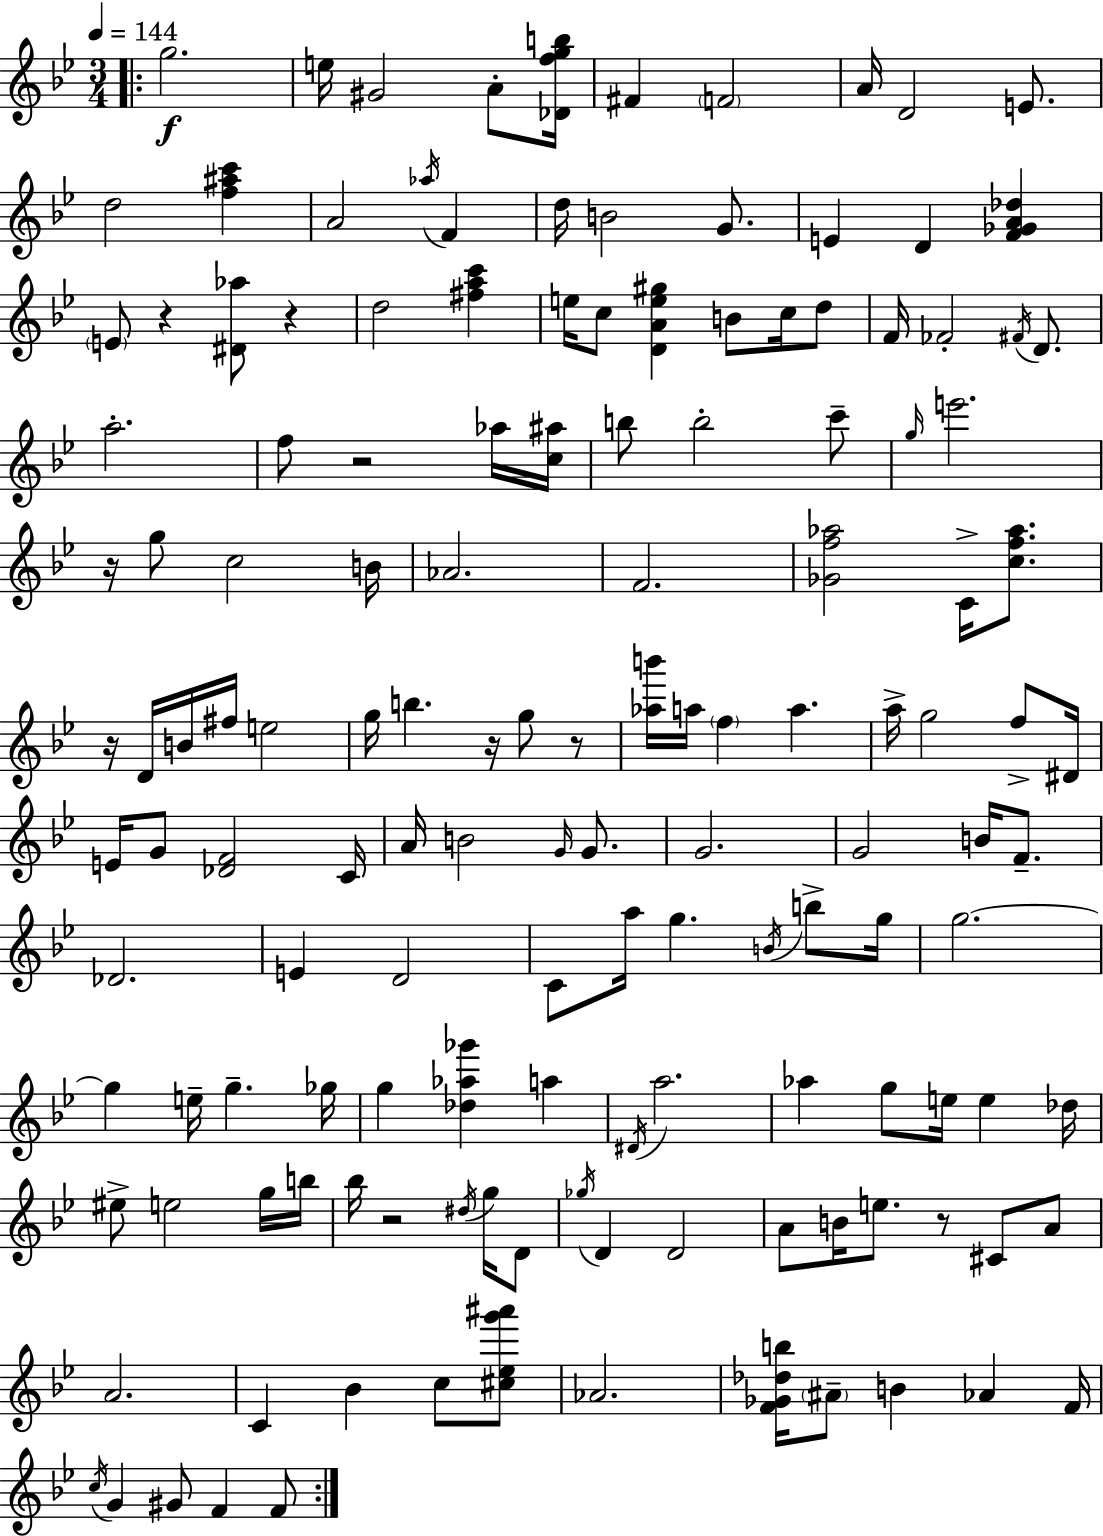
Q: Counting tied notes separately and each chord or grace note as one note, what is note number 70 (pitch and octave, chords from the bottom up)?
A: [Db4,F4]